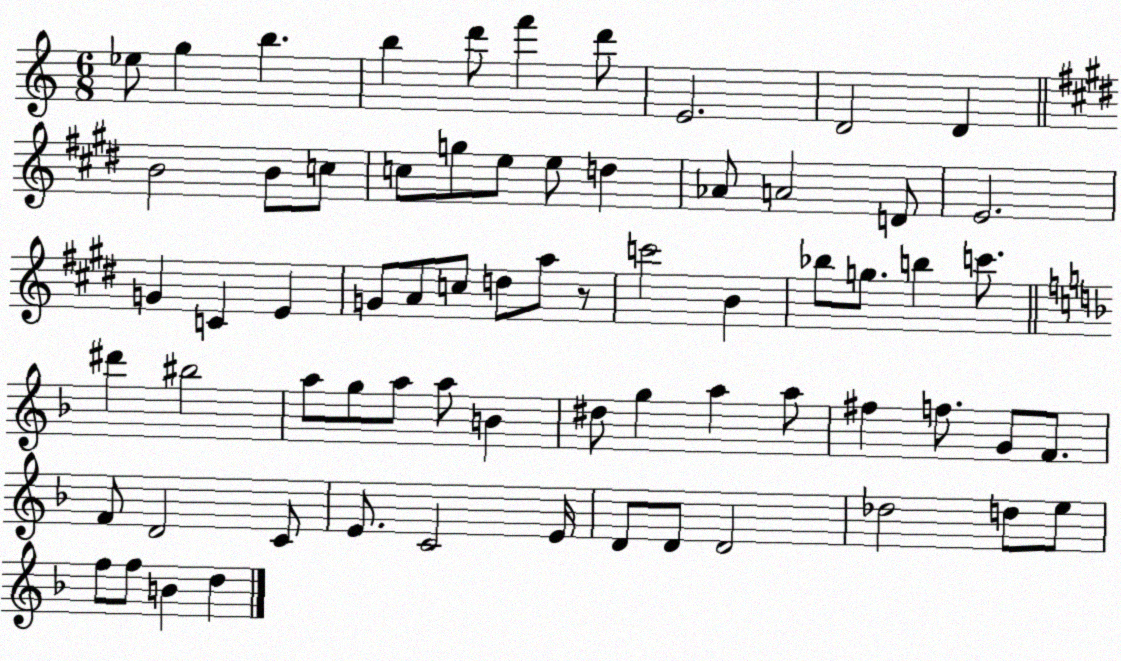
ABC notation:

X:1
T:
M:6/8
L:1/8
K:C
_e g2 b3 | b2 d' f'2 d' | E6 | D4 D2 ||
K:E
B4 B =c | =c =g e e =d2 | _A =A4 =D | E6 |
=G2 =C2 E2 | =G A =c =d a z | =c'4 B2 | _b =g3/2 =b2 =c'3/2 ||
K:Dm
^d'2 ^b4 | a g a a =B2 | ^d g2 a2 a | ^f2 =f3/2 G =F3/2 |
F D4 C | E3/2 C4 E/2 | D D D4 | _d4 =d e |
f f =B2 d2 |]